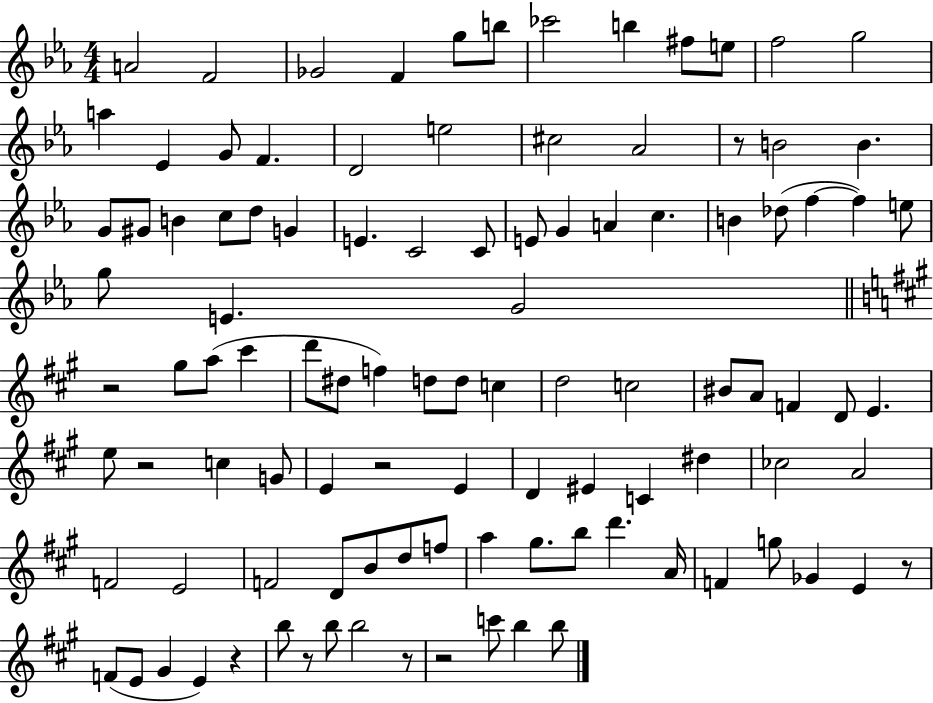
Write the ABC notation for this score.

X:1
T:
M:4/4
L:1/8
K:Eb
=A4 F4 | _G4 F2 =g =b | _c'4 =b2 ^f =e | f4 g4 |
=a2 E2 G F3 | D4 =e4 | ^c4 A4 | z =B4 =B3 |
G ^G =B2 c d =G2 | =E3 C4 C | =E G2 =A2 c3 | =B2 (_d f2- f2) =e |
g =E3 G4 ||
K:A
z4 g (a c'2 | d' ^d =f2) =d =d =c2 | d4 =c4 | ^B A =F2 D E3 |
e z4 =c2 =G | E2 z4 E2 | D2 ^E2 =C2 ^d2 | _c4 A4 |
=F4 E4 | =F4 D B d =f | a2 g3/2 b d'3 A/2 | =F2 =g _G2 E2 z |
(=F E G2 E2) z2 | b z b b4 z | z4 =c' b2 b |]